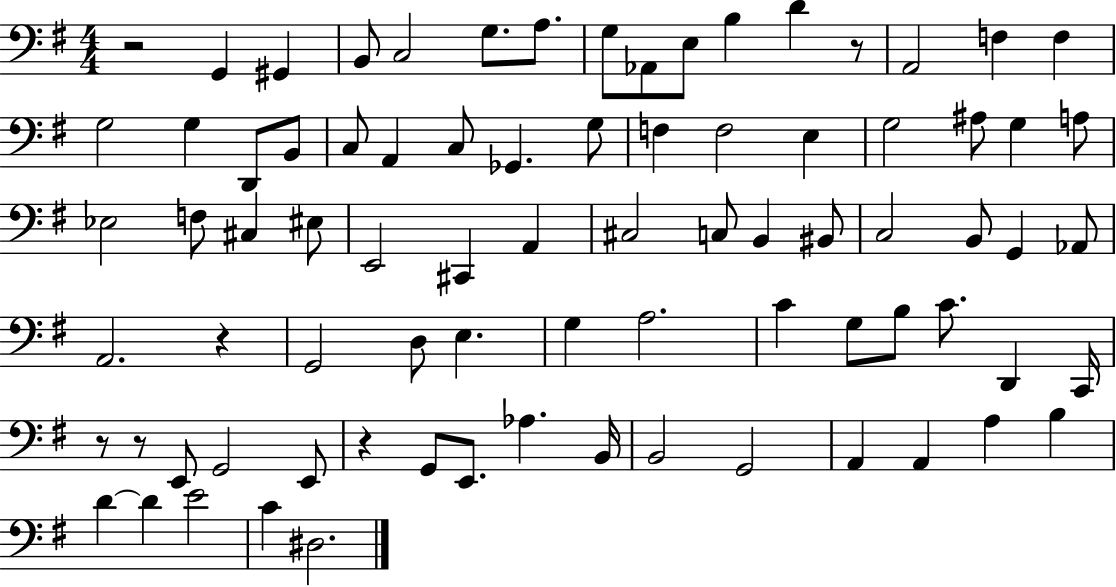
{
  \clef bass
  \numericTimeSignature
  \time 4/4
  \key g \major
  r2 g,4 gis,4 | b,8 c2 g8. a8. | g8 aes,8 e8 b4 d'4 r8 | a,2 f4 f4 | \break g2 g4 d,8 b,8 | c8 a,4 c8 ges,4. g8 | f4 f2 e4 | g2 ais8 g4 a8 | \break ees2 f8 cis4 eis8 | e,2 cis,4 a,4 | cis2 c8 b,4 bis,8 | c2 b,8 g,4 aes,8 | \break a,2. r4 | g,2 d8 e4. | g4 a2. | c'4 g8 b8 c'8. d,4 c,16 | \break r8 r8 e,8 g,2 e,8 | r4 g,8 e,8. aes4. b,16 | b,2 g,2 | a,4 a,4 a4 b4 | \break d'4~ d'4 e'2 | c'4 dis2. | \bar "|."
}